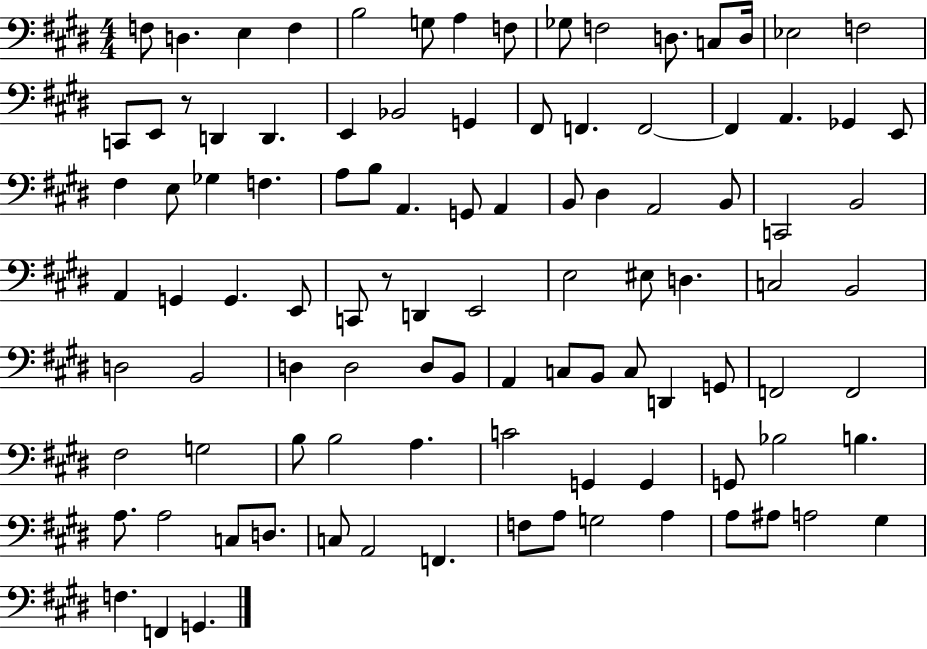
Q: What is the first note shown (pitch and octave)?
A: F3